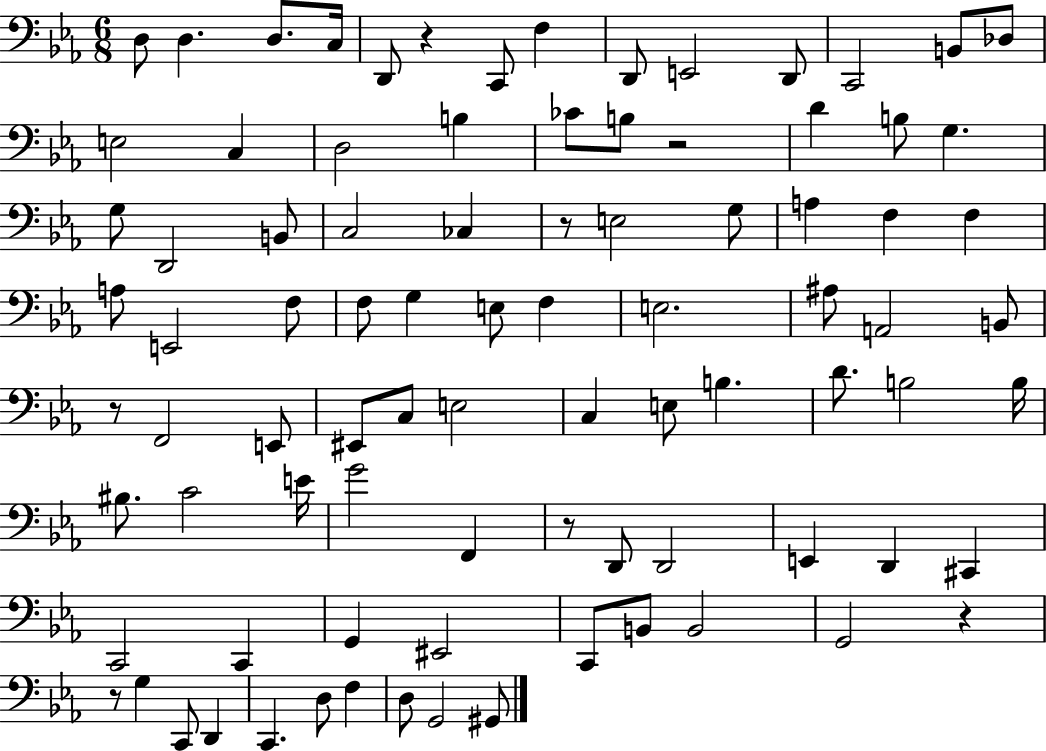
D3/e D3/q. D3/e. C3/s D2/e R/q C2/e F3/q D2/e E2/h D2/e C2/h B2/e Db3/e E3/h C3/q D3/h B3/q Cb4/e B3/e R/h D4/q B3/e G3/q. G3/e D2/h B2/e C3/h Cb3/q R/e E3/h G3/e A3/q F3/q F3/q A3/e E2/h F3/e F3/e G3/q E3/e F3/q E3/h. A#3/e A2/h B2/e R/e F2/h E2/e E#2/e C3/e E3/h C3/q E3/e B3/q. D4/e. B3/h B3/s B#3/e. C4/h E4/s G4/h F2/q R/e D2/e D2/h E2/q D2/q C#2/q C2/h C2/q G2/q E#2/h C2/e B2/e B2/h G2/h R/q R/e G3/q C2/e D2/q C2/q. D3/e F3/q D3/e G2/h G#2/e